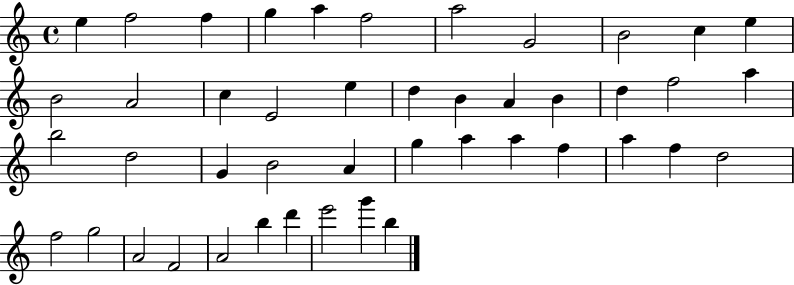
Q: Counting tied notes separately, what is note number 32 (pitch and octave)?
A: F5